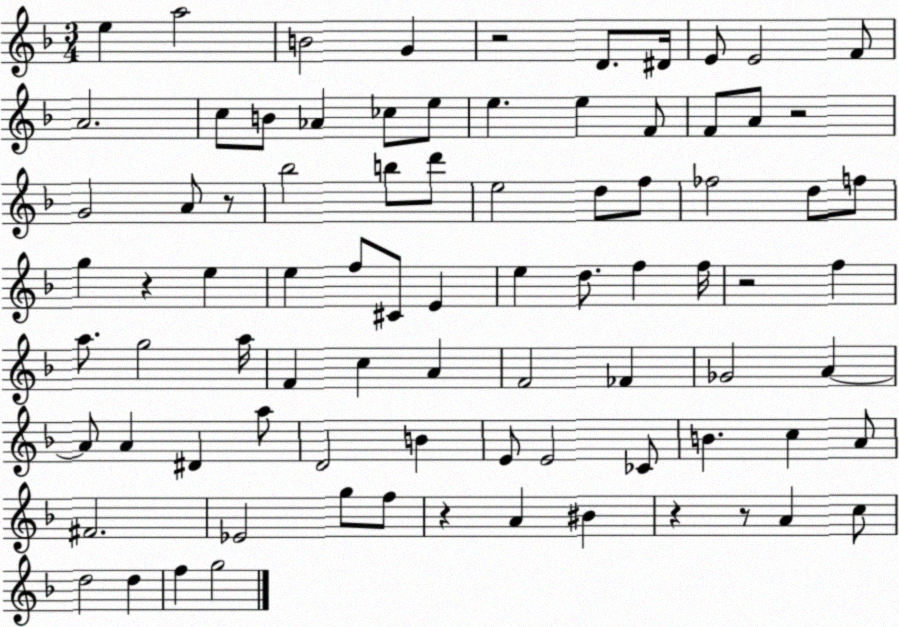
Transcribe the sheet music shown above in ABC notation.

X:1
T:
M:3/4
L:1/8
K:F
e2 a4 | =B4 G2 | z4 D3/2 ^D/2 | E E4 F |
A6 | c =B _A2 _c e | e3 e2 F | F A z4 |
G4 A z | b4 =b d' | e4 d f | _f4 d =f |
g2 z2 e2 | e2 f ^C E2 | e2 d3/2 f2 f/2 | z4 f2 |
a3/2 g4 a/2 | F2 c2 A2 | F4 _F2 | _G4 A2- |
A A2 ^D2 a | D4 =B2 | E E4 _C | =B3 c2 A |
^F6 | _E4 g f | z2 A2 ^B2 | z2 z A2 c |
d4 d2 | f2 g4 |]